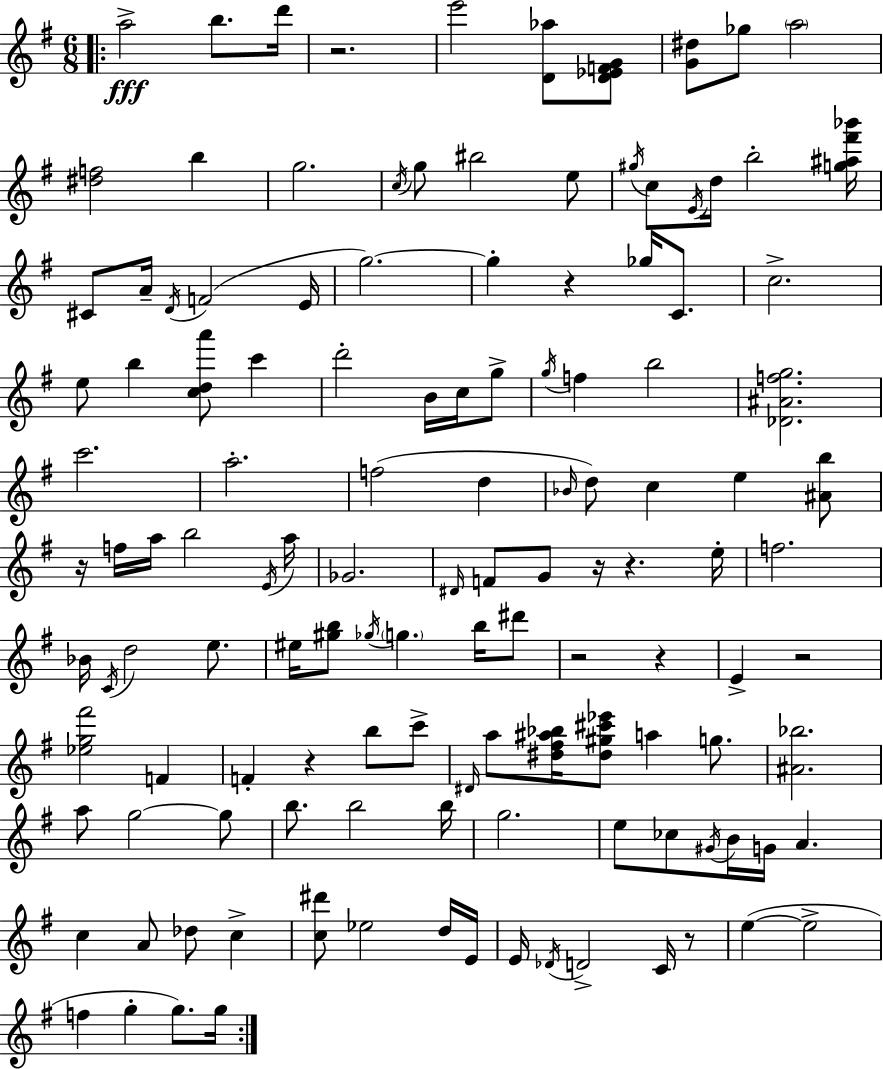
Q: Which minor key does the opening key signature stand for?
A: E minor